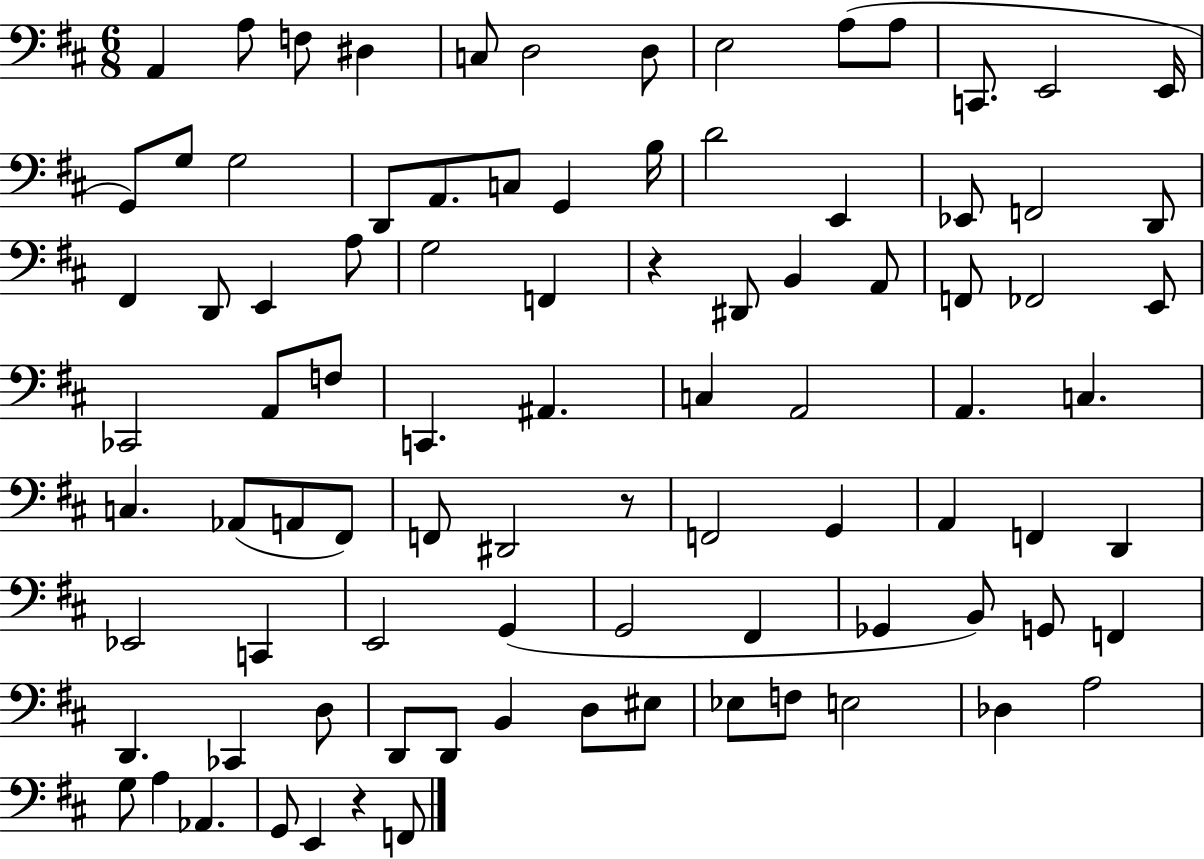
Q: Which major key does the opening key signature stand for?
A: D major